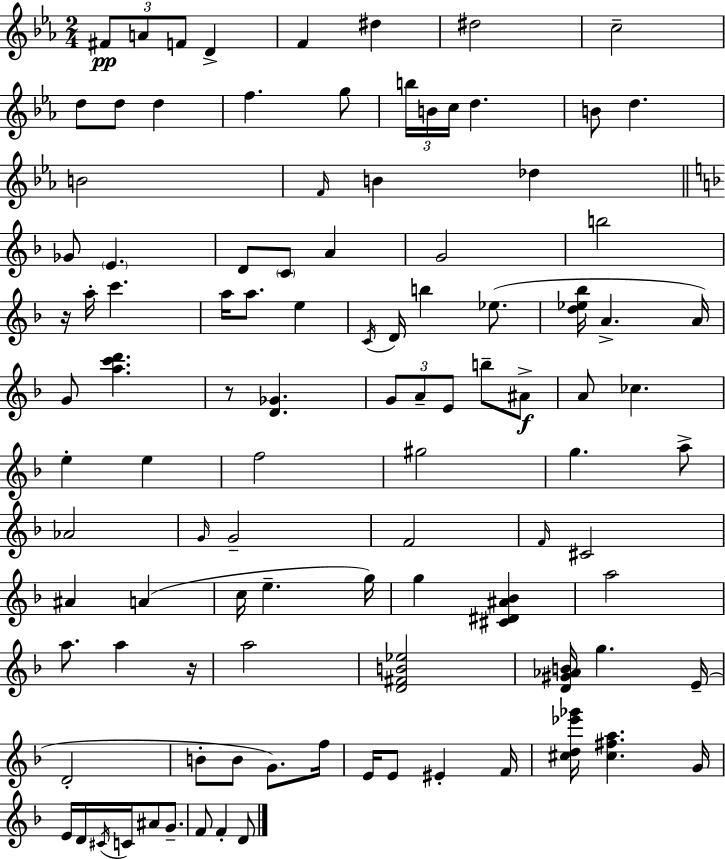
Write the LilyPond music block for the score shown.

{
  \clef treble
  \numericTimeSignature
  \time 2/4
  \key c \minor
  \tuplet 3/2 { fis'8\pp a'8 f'8 } d'4-> | f'4 dis''4 | dis''2 | c''2-- | \break d''8 d''8 d''4 | f''4. g''8 | \tuplet 3/2 { b''16 b'16 c''16 } d''4. | b'8 d''4. | \break b'2 | \grace { f'16 } b'4 des''4 | \bar "||" \break \key d \minor ges'8 \parenthesize e'4. | d'8 \parenthesize c'8 a'4 | g'2 | b''2 | \break r16 a''16-. c'''4. | a''16 a''8. e''4 | \acciaccatura { c'16 } d'16 b''4 ees''8.( | <d'' ees'' bes''>16 a'4.-> a'16) | \break g'8 <a'' c''' d'''>4. | r8 <d' ges'>4. | \tuplet 3/2 { g'8 a'8-- e'8 } b''8-- ais'8->\f | a'8 ces''4. | \break e''4-. e''4 | f''2 | gis''2 | g''4. a''8-> | \break aes'2 | \grace { g'16 } g'2-- | f'2 | \grace { f'16 } cis'2 | \break ais'4 a'4( | c''16 e''4.-- g''16) | g''4 <cis' dis' ais' bes'>4 | a''2 | \break a''8. a''4 r16 | a''2 | <d' fis' b' ees''>2 | <d' gis' aes' b'>16 g''4. e'16--( | \break d'2-. | b'8-. b'8 g'8.) f''16 | e'16 e'8 eis'4-. f'16 | <cis'' d'' ees''' ges'''>16 <cis'' fis'' a''>4. g'16 | \break e'16 d'16 \acciaccatura { cis'16 } c'16 ais'8 g'8.-- | f'8 f'4-. d'8 | \bar "|."
}